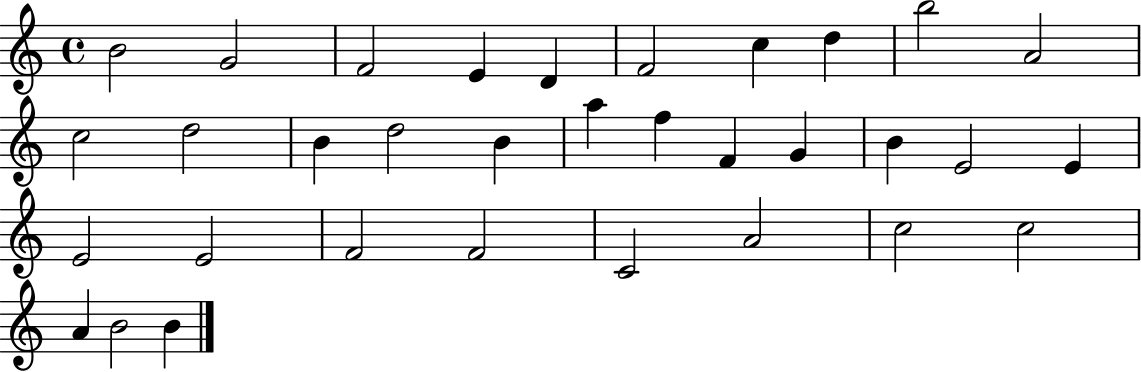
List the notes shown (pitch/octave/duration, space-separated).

B4/h G4/h F4/h E4/q D4/q F4/h C5/q D5/q B5/h A4/h C5/h D5/h B4/q D5/h B4/q A5/q F5/q F4/q G4/q B4/q E4/h E4/q E4/h E4/h F4/h F4/h C4/h A4/h C5/h C5/h A4/q B4/h B4/q